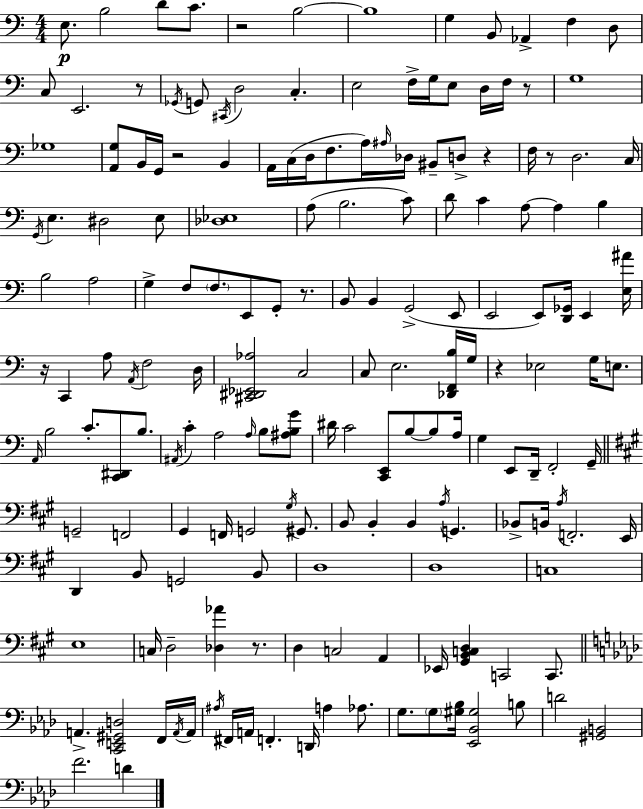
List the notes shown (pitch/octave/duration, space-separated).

E3/e. B3/h D4/e C4/e. R/h B3/h B3/w G3/q B2/e Ab2/q F3/q D3/e C3/e E2/h. R/e {Gb2/s} G2/e {C#2/s} D3/h C3/q. E3/h F3/s G3/s E3/e D3/s F3/s R/e G3/w Gb3/w [A2,G3]/e B2/s G2/s R/h B2/q A2/s C3/s D3/s F3/e. A3/s {A#3/s} Db3/s B#2/e D3/e R/q F3/s R/e D3/h. C3/s {G2/s} E3/q. D#3/h E3/e [Db3,Eb3]/w A3/e B3/h. C4/e D4/e C4/q A3/e A3/q B3/q B3/h A3/h G3/q F3/e F3/e. E2/e G2/e R/e. B2/e B2/q G2/h E2/e E2/h E2/e [D2,Gb2]/s E2/q [E3,A#4]/s R/s C2/q A3/e {A2/s} F3/h D3/s [C#2,D#2,Eb2,Ab3]/h C3/h C3/e E3/h. [Db2,F2,B3]/s G3/s R/q Eb3/h G3/s E3/e. {A2/s} B3/h C4/e. [C2,D#2]/e B3/e. {A#2/s} C4/q A3/h {A3/s} B3/e [A#3,B3,G4]/e D#4/s C4/h [C2,E2]/e B3/e B3/e A3/s G3/q E2/e D2/s F2/h G2/s G2/h F2/h G#2/q F2/s G2/h {G#3/s} G#2/e. B2/e B2/q B2/q {A3/s} G2/q. Bb2/e B2/s {A3/s} F2/h. E2/s D2/q B2/e G2/h B2/e D3/w D3/w C3/w E3/w C3/s D3/h [Db3,Ab4]/q R/e. D3/q C3/h A2/q Eb2/s [G#2,B2,C3,D3]/q C2/h C2/e. A2/q. [C2,E2,G#2,D3]/h F2/s {A2/s} A2/s {A#3/s} F#2/s A2/s F2/q. D2/s A3/q Ab3/e. G3/e. G3/e [G#3,Bb3]/s [Eb2,Bb2,G#3]/h B3/e D4/h [G#2,B2]/h F4/h. D4/q